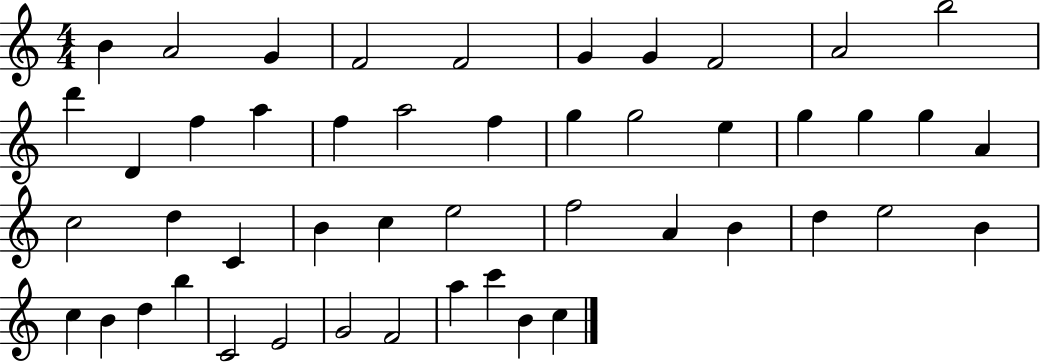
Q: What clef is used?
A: treble